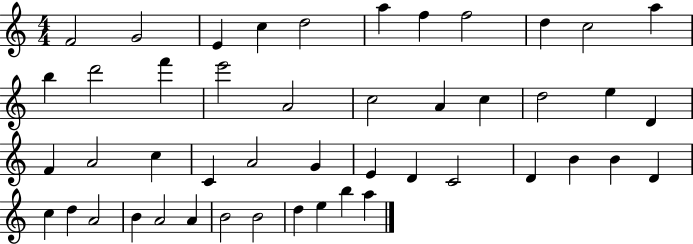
{
  \clef treble
  \numericTimeSignature
  \time 4/4
  \key c \major
  f'2 g'2 | e'4 c''4 d''2 | a''4 f''4 f''2 | d''4 c''2 a''4 | \break b''4 d'''2 f'''4 | e'''2 a'2 | c''2 a'4 c''4 | d''2 e''4 d'4 | \break f'4 a'2 c''4 | c'4 a'2 g'4 | e'4 d'4 c'2 | d'4 b'4 b'4 d'4 | \break c''4 d''4 a'2 | b'4 a'2 a'4 | b'2 b'2 | d''4 e''4 b''4 a''4 | \break \bar "|."
}